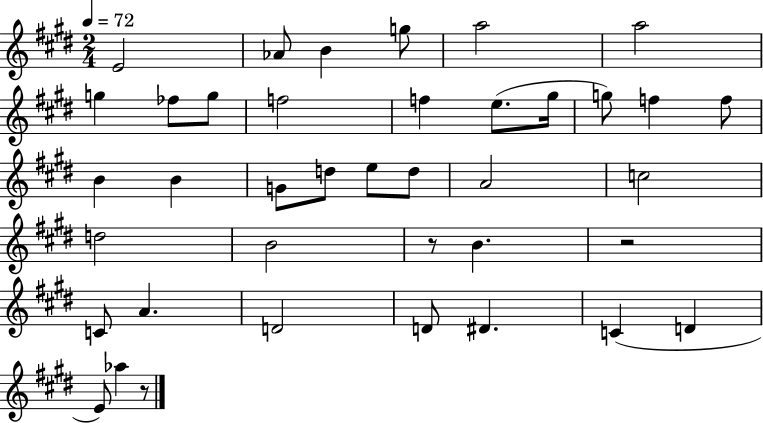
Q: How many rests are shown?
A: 3